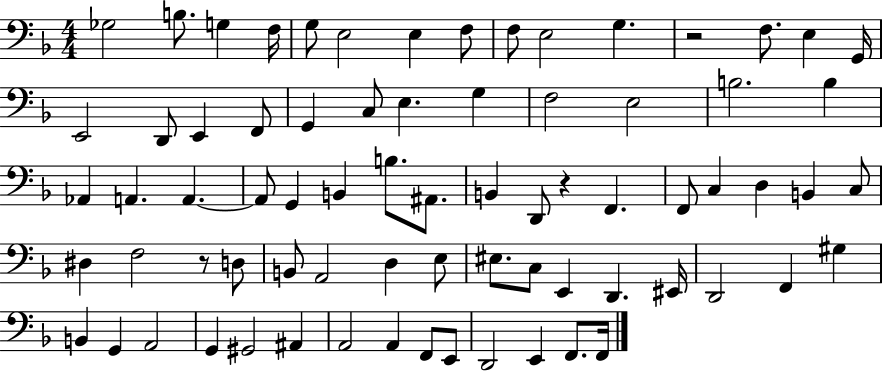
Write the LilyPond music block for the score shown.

{
  \clef bass
  \numericTimeSignature
  \time 4/4
  \key f \major
  ges2 b8. g4 f16 | g8 e2 e4 f8 | f8 e2 g4. | r2 f8. e4 g,16 | \break e,2 d,8 e,4 f,8 | g,4 c8 e4. g4 | f2 e2 | b2. b4 | \break aes,4 a,4. a,4.~ | a,8 g,4 b,4 b8. ais,8. | b,4 d,8 r4 f,4. | f,8 c4 d4 b,4 c8 | \break dis4 f2 r8 d8 | b,8 a,2 d4 e8 | eis8. c8 e,4 d,4. eis,16 | d,2 f,4 gis4 | \break b,4 g,4 a,2 | g,4 gis,2 ais,4 | a,2 a,4 f,8 e,8 | d,2 e,4 f,8. f,16 | \break \bar "|."
}